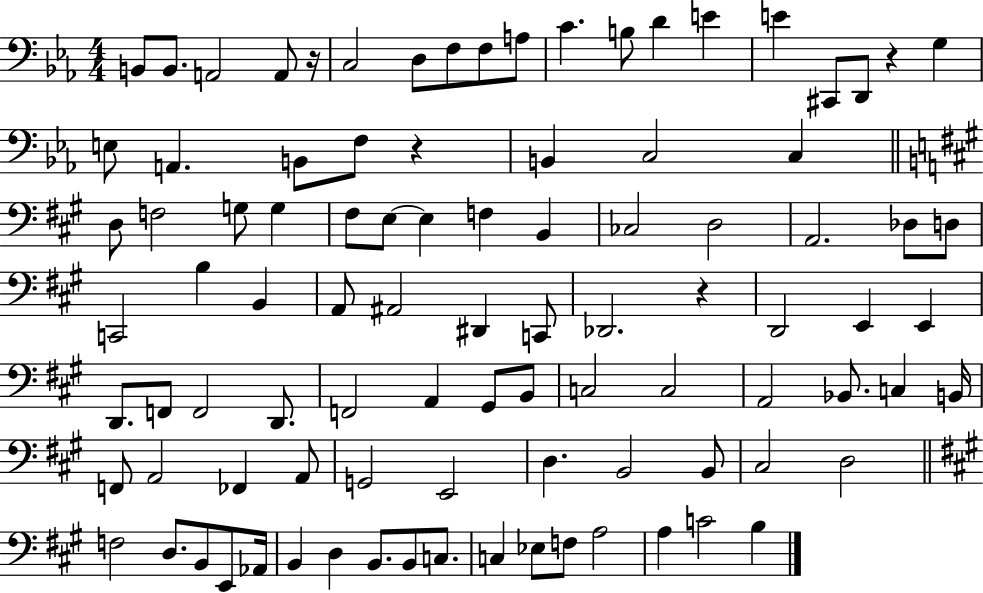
B2/e B2/e. A2/h A2/e R/s C3/h D3/e F3/e F3/e A3/e C4/q. B3/e D4/q E4/q E4/q C#2/e D2/e R/q G3/q E3/e A2/q. B2/e F3/e R/q B2/q C3/h C3/q D3/e F3/h G3/e G3/q F#3/e E3/e E3/q F3/q B2/q Cb3/h D3/h A2/h. Db3/e D3/e C2/h B3/q B2/q A2/e A#2/h D#2/q C2/e Db2/h. R/q D2/h E2/q E2/q D2/e. F2/e F2/h D2/e. F2/h A2/q G#2/e B2/e C3/h C3/h A2/h Bb2/e. C3/q B2/s F2/e A2/h Fb2/q A2/e G2/h E2/h D3/q. B2/h B2/e C#3/h D3/h F3/h D3/e. B2/e E2/e Ab2/s B2/q D3/q B2/e. B2/e C3/e. C3/q Eb3/e F3/e A3/h A3/q C4/h B3/q